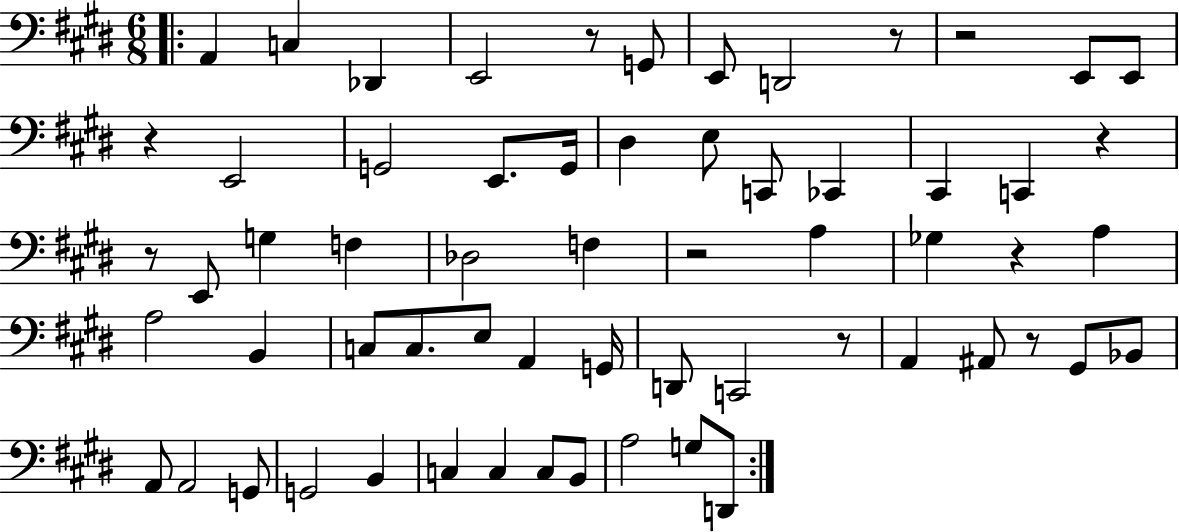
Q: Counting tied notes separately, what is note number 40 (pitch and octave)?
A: Bb2